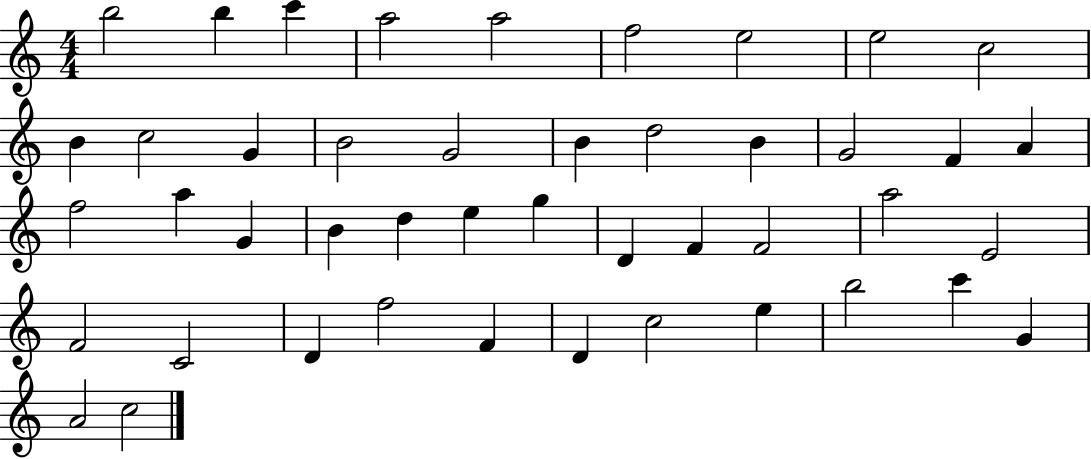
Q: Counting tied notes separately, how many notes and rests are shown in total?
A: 45